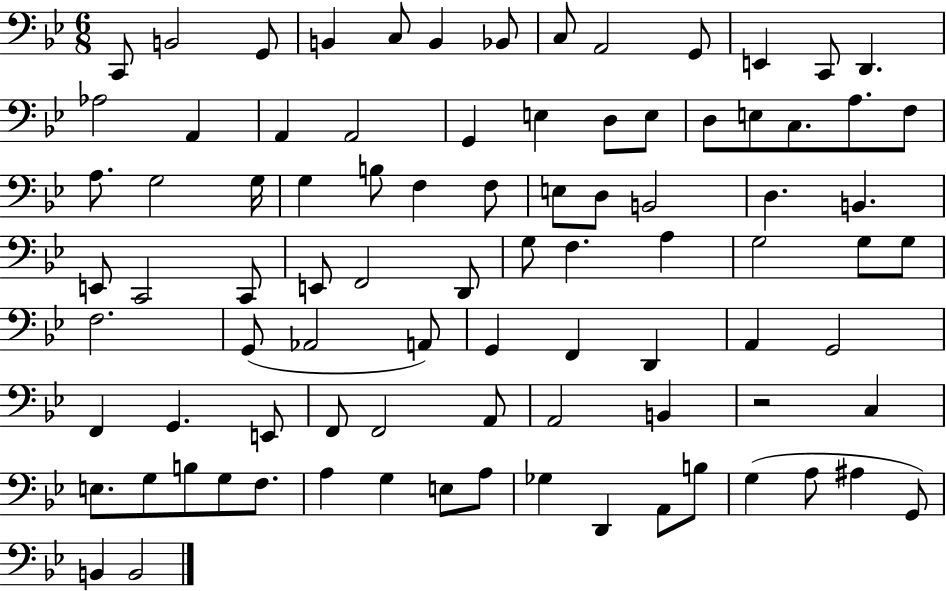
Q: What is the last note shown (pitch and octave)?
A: B2